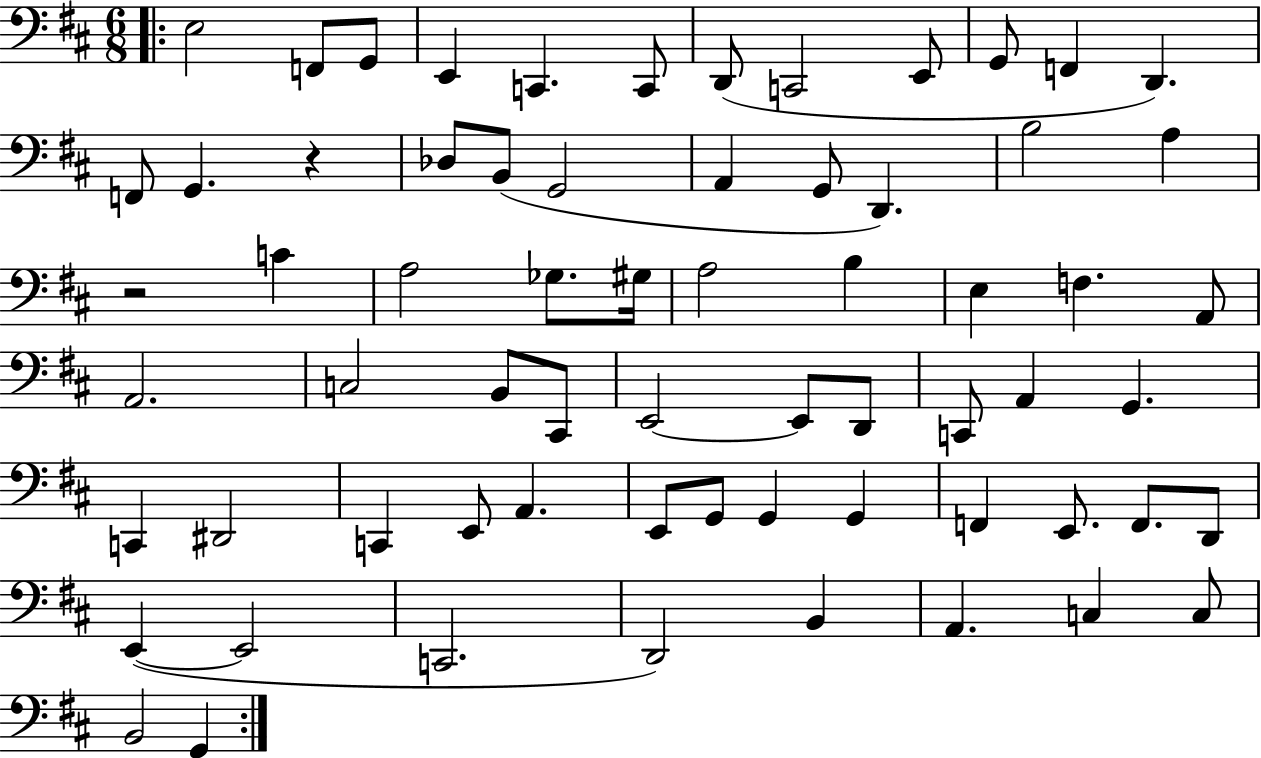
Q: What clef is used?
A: bass